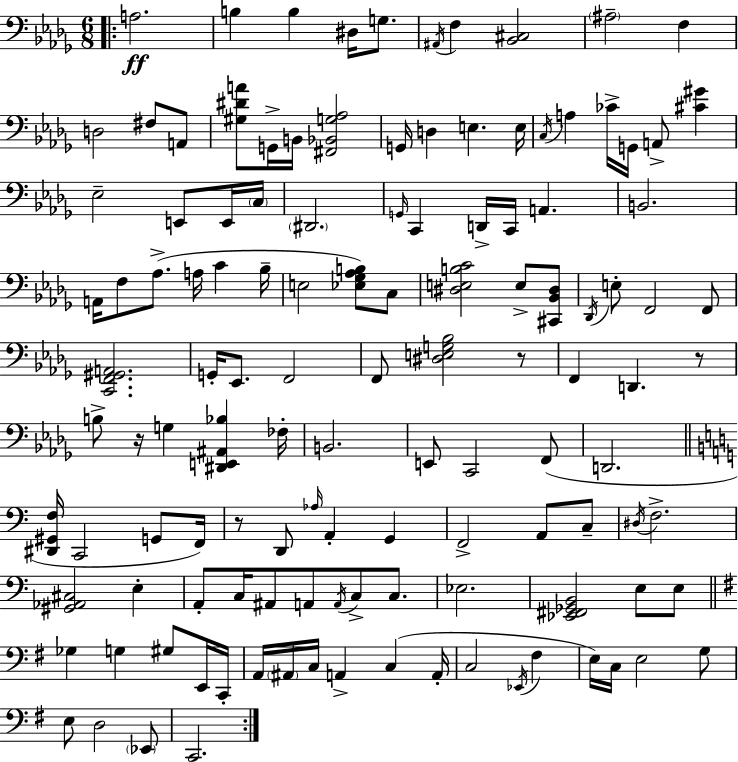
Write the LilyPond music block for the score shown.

{
  \clef bass
  \numericTimeSignature
  \time 6/8
  \key bes \minor
  \repeat volta 2 { \bar ".|:" a2.\ff | b4 b4 dis16 g8. | \acciaccatura { ais,16 } f4 <bes, cis>2 | \parenthesize ais2-- f4 | \break d2 fis8 a,8 | <gis dis' a'>8 g,16-> b,16 <fis, bes, g aes>2 | g,16 d4 e4. e16 | \acciaccatura { c16 } a4 ces'16-> g,16 a,8-> <cis' gis'>4 | \break ees2-- e,8 e,16 \parenthesize c16 | \parenthesize dis,2. | \grace { g,16 } c,4 d,16-> c,16 a,4. | b,2. | \break a,16 f8 aes8.->( a16 c'4 bes16-- | e2 <ees ges aes b>8) c8 | <dis e b c'>2 e8-> <cis, bes, dis>8 | \acciaccatura { des,16 } e8-. f,2 f,8 | \break <c, f, gis, a,>2. | g,16-. ees,8. f,2 | f,8 <dis e g bes>2 r8 | f,4 d,4. r8 | \break b8-> r16 g4 <dis, e, ais, bes>4 fes16-. | b,2. | e,8 c,2 f,8( | d,2. | \break \bar "||" \break \key c \major <dis, gis, f>16 c,2 g,8 f,16) | r8 d,8 \grace { aes16 } a,4-. g,4 | f,2-> a,8 c8-- | \acciaccatura { dis16 } f2.-> | \break <gis, aes, cis>2 e4-. | a,8-. c16 ais,8 a,8 \acciaccatura { a,16 } c8-> c8. | ees2. | <ees, fis, ges, b,>2 e8 e8 | \break \bar "||" \break \key e \minor ges4 g4 gis8 e,16 c,16-. | a,16 \parenthesize ais,16 c16 a,4-> c4( a,16-. | c2 \acciaccatura { ees,16 } fis4 | e16) c16 e2 g8 | \break e8 d2 \parenthesize ees,8 | c,2. | }
}